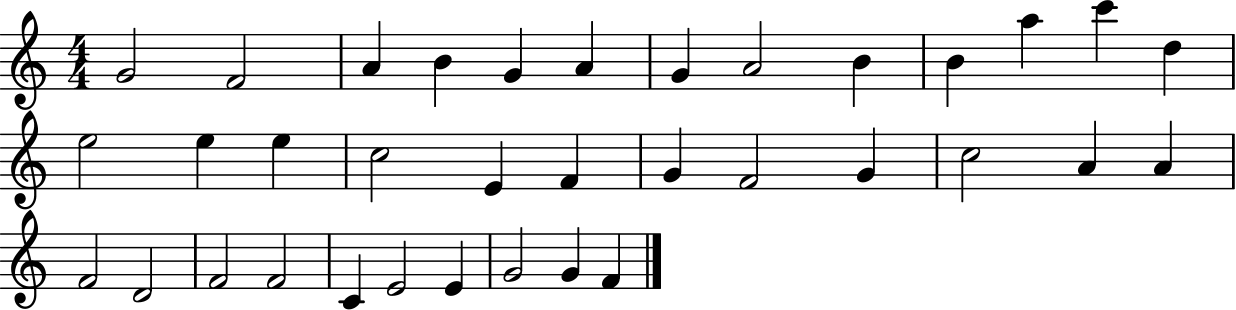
{
  \clef treble
  \numericTimeSignature
  \time 4/4
  \key c \major
  g'2 f'2 | a'4 b'4 g'4 a'4 | g'4 a'2 b'4 | b'4 a''4 c'''4 d''4 | \break e''2 e''4 e''4 | c''2 e'4 f'4 | g'4 f'2 g'4 | c''2 a'4 a'4 | \break f'2 d'2 | f'2 f'2 | c'4 e'2 e'4 | g'2 g'4 f'4 | \break \bar "|."
}